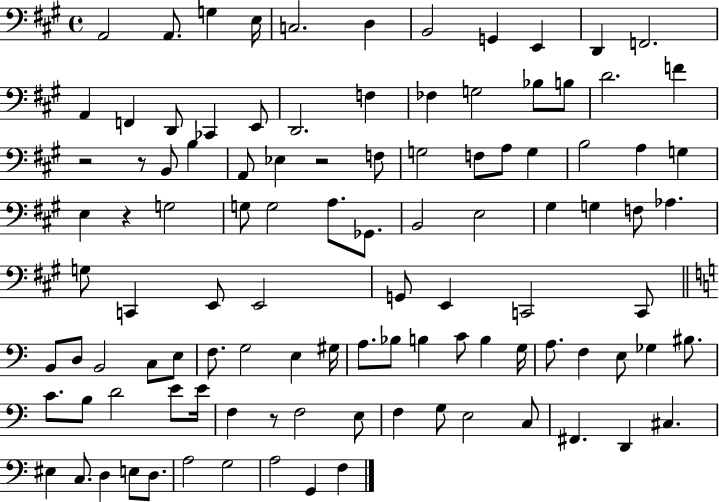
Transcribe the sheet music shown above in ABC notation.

X:1
T:
M:C
L:1/8
K:A clef=bass
A,,4 A,,3/2 =G,2 E,/2 | =C,6 D,2 | B,,4 =G,,2 E,,2 | D,,2 =F,,6 |
A,,2 =F,,2 D,, _C,,2 E,, | D,,6 =F,2 | _F,2 =G,4 _B, =B, | D6 =F2 |
z4 z B,, B,2 | A,, _E,2 z4 =F, | =G,4 =F, A, =G,2 | B,4 A,2 =G,2 |
E,2 z2 =G,4 | =G, =G,4 A,3/2 _G,,3/2 | B,,4 E,4 | G,2 =G,2 =F, _A,3 |
=G, =C,,2 E,, E,,4 | =G,, E,,2 =C,,4 =C,, ||
K:C clef=bass
B,, D, B,,4 C, E, | F,3/2 G,4 E,2 ^G,/2 | A,3/2 _B, =B,2 C =B,2 G,/2 | A,3/2 F,2 E, _G,2 ^B,3/2 |
C3/2 B, D4 E E/2 | F,2 z F,4 E, | F,2 G, E,4 C, | ^F,,3 D,,2 ^C,3 |
^E,2 C,3/2 D,2 =E, D,3/2 | A,4 G,4 | A,4 G,,2 F,2 |]